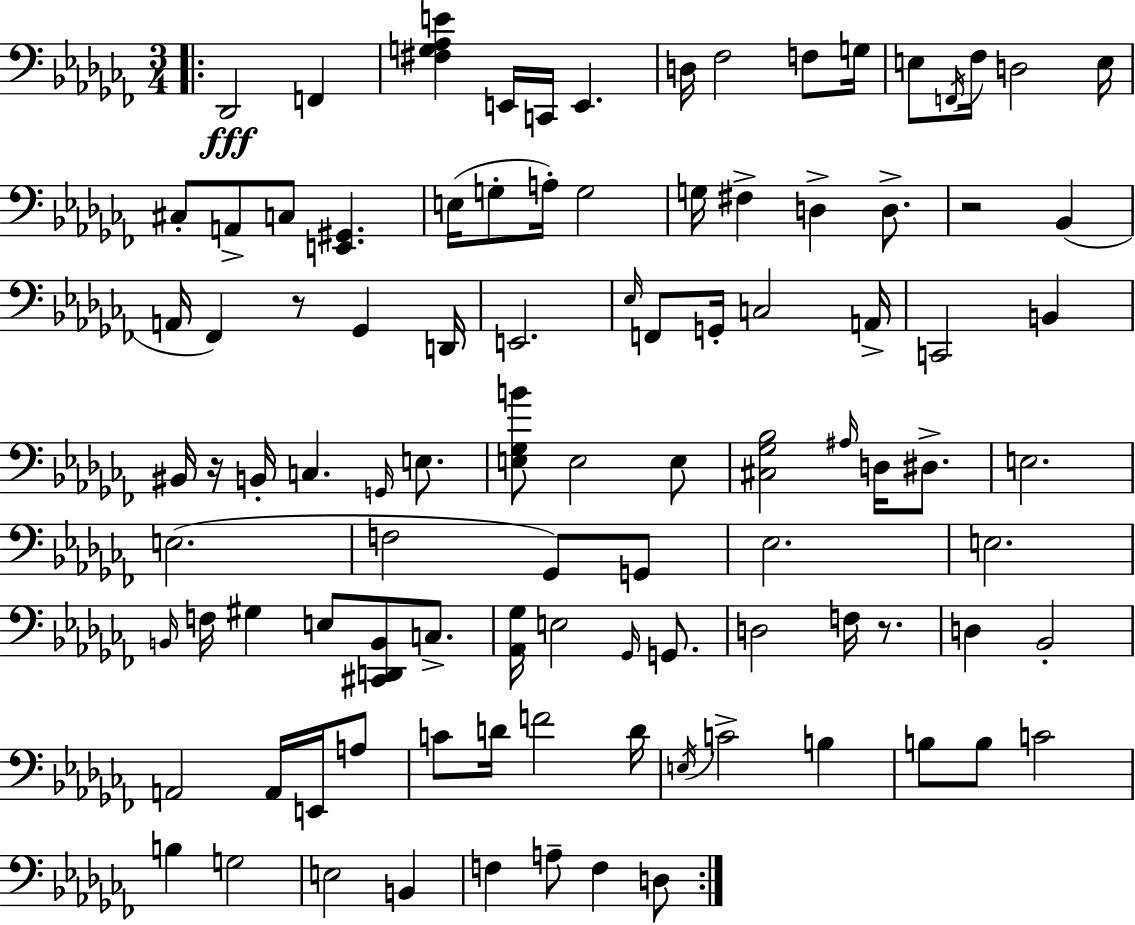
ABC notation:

X:1
T:
M:3/4
L:1/8
K:Abm clef=bass
|: !fff!D,,4 =F,,2 | [^F,=G,A,=E]2 =E,,/2 =C,,/2 =E,,3 | =D,/2 F,4 =F, =G,/2 | =E, {/=F,,/2} _F,/2 =D,4 =E,/2 |
.^C, !accent!=A,, =C, [=E,,^G,,]3 | (=E,/2 .=G, .=A,/2) =G,4 | =G,/2 !accent!^F,2 !accent!=D,2 !accent!=D,3/2 | z4 (B,,2 |
=A,,/2 F,,2) z G,,2 =D,,/2 | =E,,6 | {E,/2} =F,, .=G,,/2 =C,4 !accent!=A,,/2 | =C,,4 =B,,2 |
^B,,/2 z/2 .=B,,/2 =C,3 {=G,,/2} =E,3/2 | [=E,G,=B] =E,4 =E, | [^C,G,B,]4 {^A,/2} =D,/2 !accent!^D,3/2 | =E,6 |
(=E,6 | =F,4 G,,) =G,, | E,6 | =E,6 |
{=B,,/2} =F,/2 ^G,2 =E, [^C,,=D,,=B,,] !accent!=C,3/2 | [A,,G,]/2 =E,4 {G,,/2} =G,,3/2 | =D,4 =F,/2 z3/2 | =D,2 .B,,4 |
=A,,4 =A,,/2 =E,,/2 =A, | =C =D/2 =F4 =D/2 | {/=E,/2} !accent!=C4 =B,2 | =B, =B, =C4 |
=B,2 =G,4 | =E,4 =B,,2 | =F,2 !tenuto!=A, =F,2 =D, :|